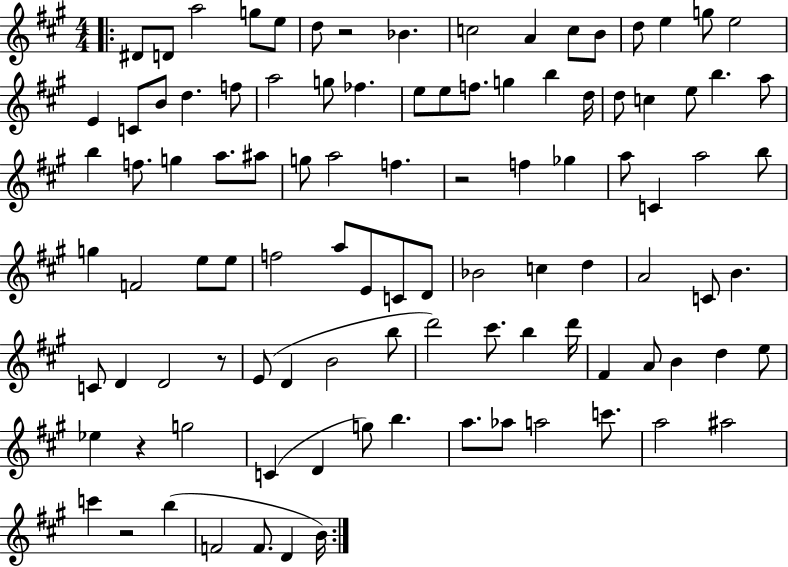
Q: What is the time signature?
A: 4/4